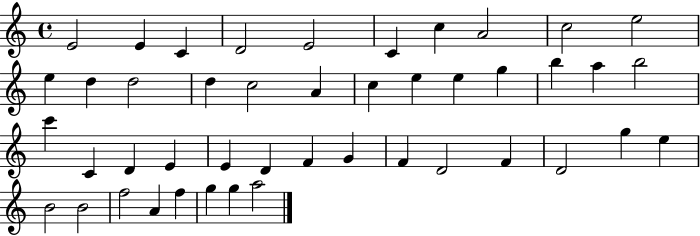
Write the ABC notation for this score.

X:1
T:
M:C
L:1/8
K:C
E4 E2 C2 | D4 E4 | C2 c2 A4 | c4 e4 |
e2 d2 d4 | d2 c4 A2 | c2 e2 e2 g2 | b2 a2 b4 |
c'2 C2 D2 E2 | E2 D2 F2 G2 | F2 D4 F2 | D4 g2 e2 |
B4 B4 | f4 A2 f2 | g2 g2 a4 |]